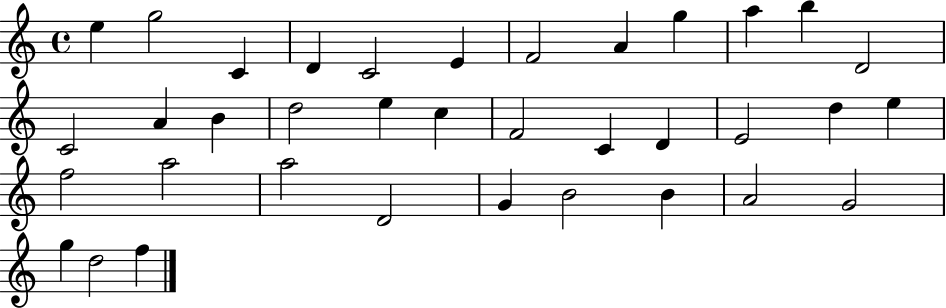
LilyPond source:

{
  \clef treble
  \time 4/4
  \defaultTimeSignature
  \key c \major
  e''4 g''2 c'4 | d'4 c'2 e'4 | f'2 a'4 g''4 | a''4 b''4 d'2 | \break c'2 a'4 b'4 | d''2 e''4 c''4 | f'2 c'4 d'4 | e'2 d''4 e''4 | \break f''2 a''2 | a''2 d'2 | g'4 b'2 b'4 | a'2 g'2 | \break g''4 d''2 f''4 | \bar "|."
}